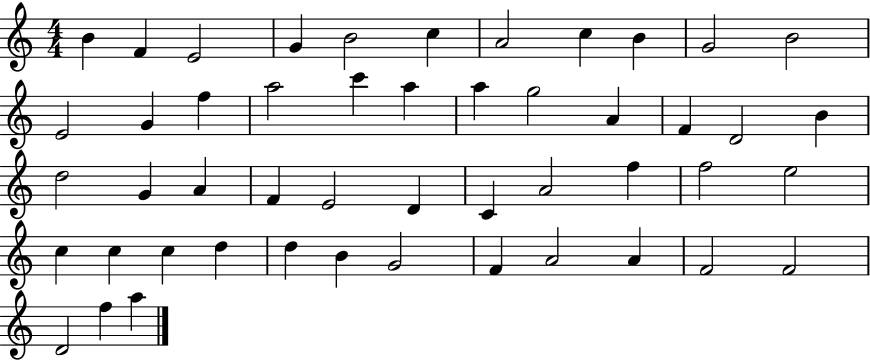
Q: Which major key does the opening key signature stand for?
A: C major